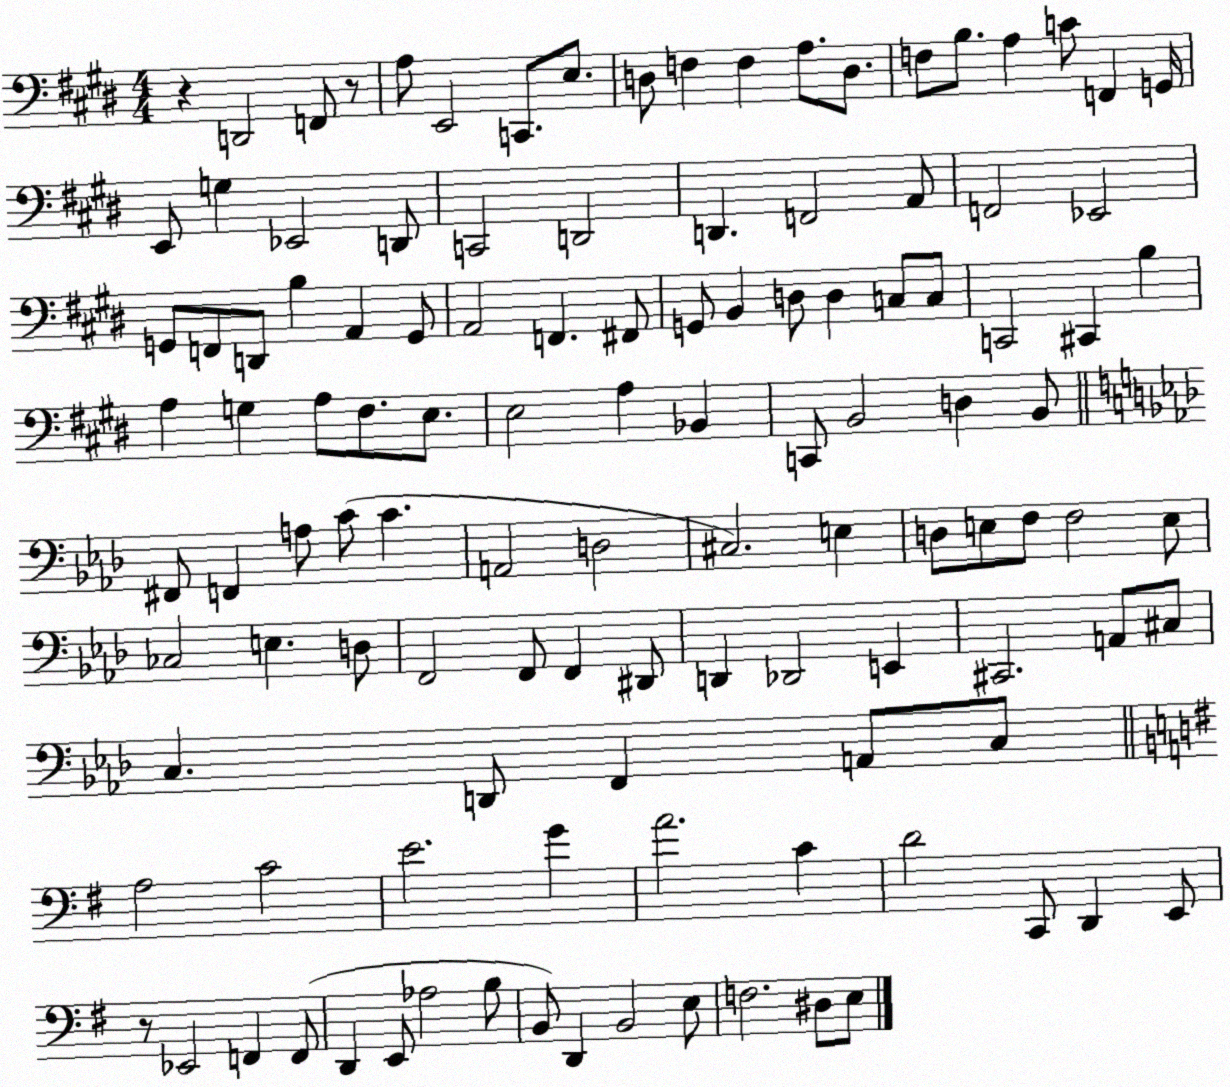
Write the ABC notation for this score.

X:1
T:
M:4/4
L:1/8
K:E clef=bass
z2 =D,,4 =F,, z | A, E,,4 =C,,3/2 E,3/2 | =D, =F,2 =F,2 A,3/2 =D,3/2 | =F, B,3/2 A,2 =C =F,,2 =G,,/2 |
E,, =G,2 _E,,4 =D,, | =C,,4 =D,,4 | =D,,3 =F,,4 A,, | =F,,4 _E,,4 |
=G,, =F,, =D,, B,2 A,,2 =G,, | A,,4 =F,,3 ^F,, | =G,, B,,2 =D, =D,2 =C, =C, | =C,,4 ^C,,2 B,2 |
A,2 =G,2 A, F,3/2 E,3/2 | E,4 A,2 _B,,2 | =C,, B,,4 =D,2 B,, ||
K:Ab clef=bass
^F,, =F,,2 =A, (C C3 | =A,,4 =D,4 | ^C,6) =E,2 | =D, =E, F, F,4 =E, |
_C,4 =E,3 =D, | F,,4 F,, F,,2 ^D,, | =D,,2 _D,,4 =E,,2 | ^C,,6 =A,, ^C, |
C,3 =D,, F,,2 =A,, C, ||
K:G clef=bass
A,4 C4 | E6 G2 | A6 C2 | D4 C,, D,,2 E,, |
z _E,,4 =F,,2 (=F,, | D,,2 E,, _A,4 B, | B,,) D,,2 B,,4 E, | =F,6 ^D, E, |]